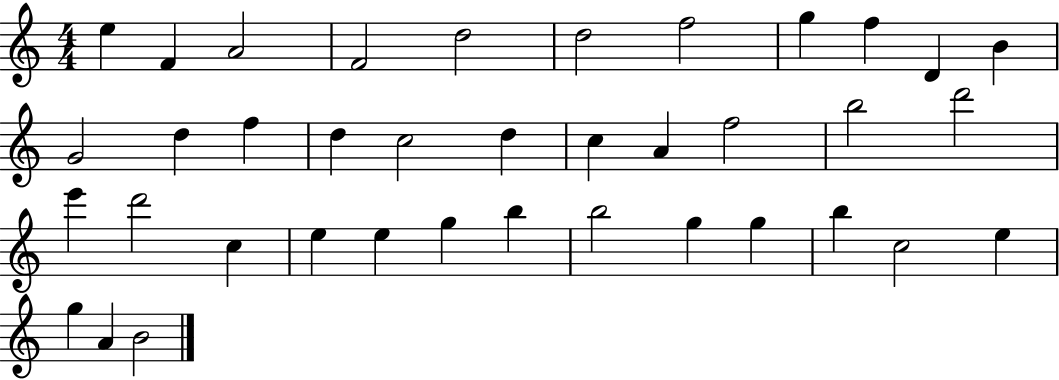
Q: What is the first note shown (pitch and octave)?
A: E5